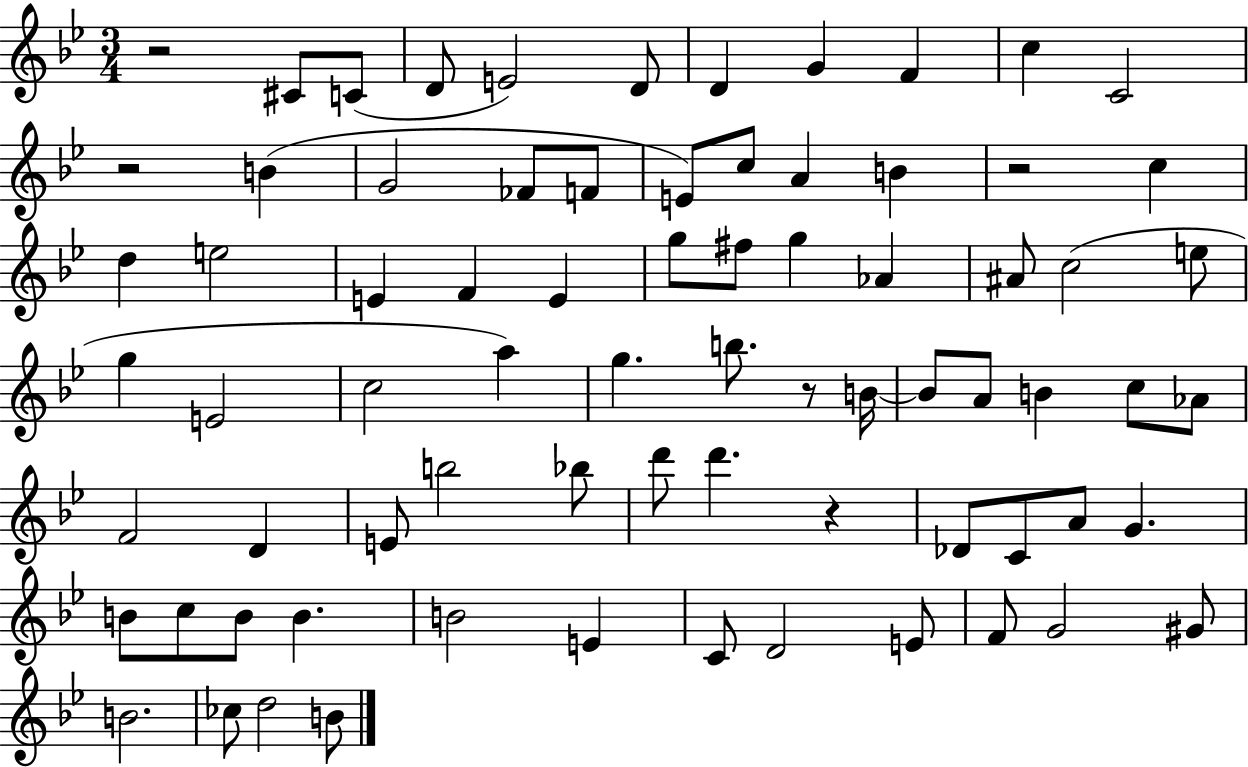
R/h C#4/e C4/e D4/e E4/h D4/e D4/q G4/q F4/q C5/q C4/h R/h B4/q G4/h Fb4/e F4/e E4/e C5/e A4/q B4/q R/h C5/q D5/q E5/h E4/q F4/q E4/q G5/e F#5/e G5/q Ab4/q A#4/e C5/h E5/e G5/q E4/h C5/h A5/q G5/q. B5/e. R/e B4/s B4/e A4/e B4/q C5/e Ab4/e F4/h D4/q E4/e B5/h Bb5/e D6/e D6/q. R/q Db4/e C4/e A4/e G4/q. B4/e C5/e B4/e B4/q. B4/h E4/q C4/e D4/h E4/e F4/e G4/h G#4/e B4/h. Cb5/e D5/h B4/e